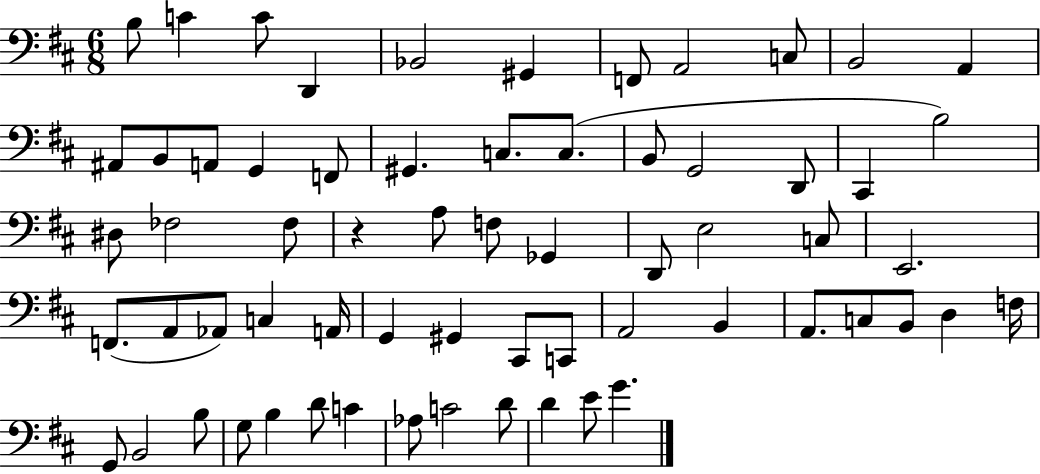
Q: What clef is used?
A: bass